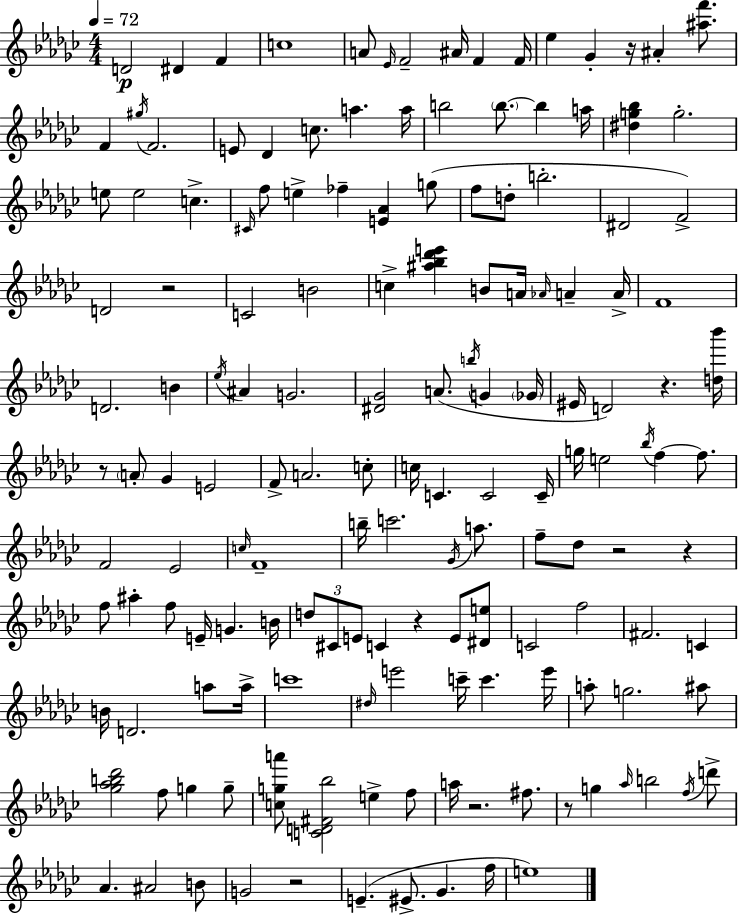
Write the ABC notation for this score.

X:1
T:
M:4/4
L:1/8
Q:1/4=72
K:Ebm
!p!=D4 ^D2 F2 | =c8 | =A {E/2} !tenuto!F4 ^A/2 F2 F/2 | e2 .G2 z/2 .^A2 [^af']3/2 |
F2 {/^g/2} F6 | =E D2 =c3/2 =a3 =a/2 | =b4 =b3/2- =b2 =a/2 | [^d=gb]2 .=g6 |
=e =e4 !accent!=c3 | {^C/2} f !accent!=e2 !tenuto!_f2 [=EA]2 (=g | f .=d .=b6 | ^D4 !accent!F4) |
=D4 z4 | =C4 =B4 | !accent!=c2 [^abd'=e']2 =B =A/2 {_A/2} !tenuto!=A2 !accent!=A/2 | F8 |
=D6 =B2 | {/e/2} ^A2 =G6 | [^DG]4 (=A3/2 {/=b/2} =G2 _G/2 | ^E/2 =D4) z3 [=db']/2 |
z .=A G2 =E4 | !accent!F =A6 .=c | =c/2 =C3 =C4 !tenuto!=C/2 | =g/2 =e4 {/b/2} f2- f3/2 |
F4 E4 | {=c/2} !tenuto!F8 | !tenuto!=b/2 =c'6 {/G/2} =a3/2 | !tenuto!f d z4 z2 |
f .^a2 f !tenuto!=E/2 =G3 =B/2 | (3=d ^C =E =C2 z2 =E [^D=e] | =C4 f4 | ^F6 =C2 |
=B/2 =D6 =a !accent!=a/2 | =c'8 | {^d/2} =e'4 !tenuto!=c'/2 =c'3 =e'/2 | .=a =g6 ^a |
[ga=bd']4 f =g2 !tenuto!=g | [=c=g=a'] [=C=D^Fb]4 !accent!=e2 =f | =a/2 z6 ^f3/2 | z =g2 {a/2} =b4 {/f/2} !accent!=d' |
A3 ^A4 =B | =G4 z4 | (!tenuto!=E3 !accent!^E3/2 G3 f/2 | =e8) |]